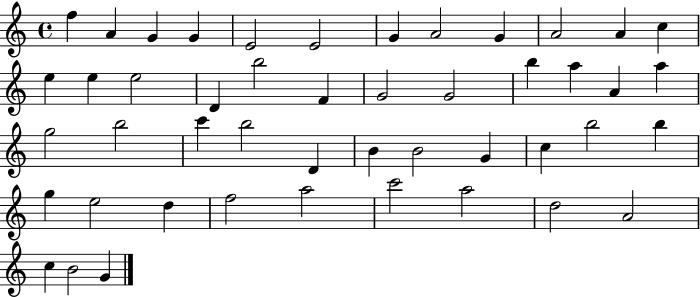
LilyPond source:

{
  \clef treble
  \time 4/4
  \defaultTimeSignature
  \key c \major
  f''4 a'4 g'4 g'4 | e'2 e'2 | g'4 a'2 g'4 | a'2 a'4 c''4 | \break e''4 e''4 e''2 | d'4 b''2 f'4 | g'2 g'2 | b''4 a''4 a'4 a''4 | \break g''2 b''2 | c'''4 b''2 d'4 | b'4 b'2 g'4 | c''4 b''2 b''4 | \break g''4 e''2 d''4 | f''2 a''2 | c'''2 a''2 | d''2 a'2 | \break c''4 b'2 g'4 | \bar "|."
}